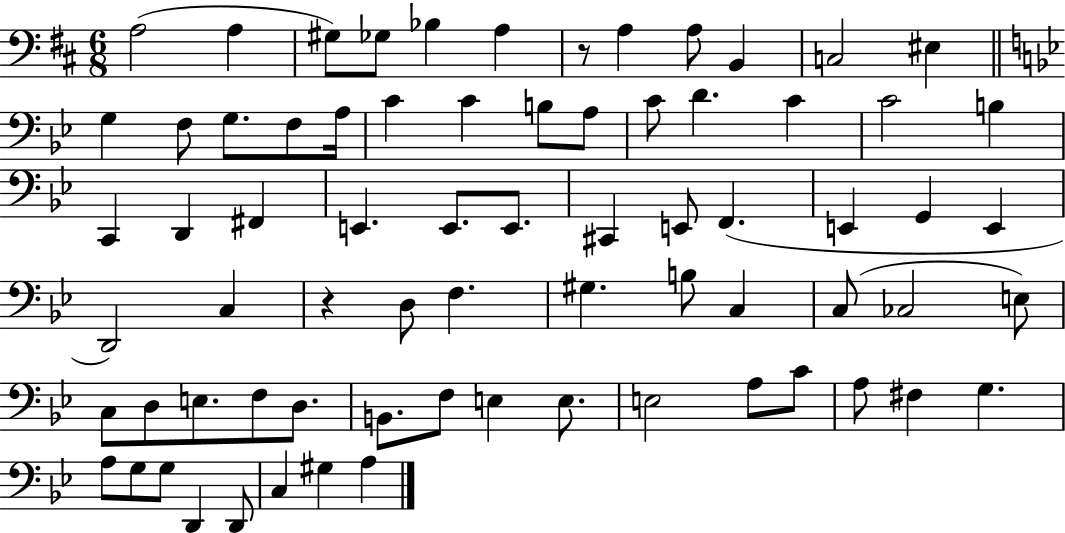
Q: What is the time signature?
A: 6/8